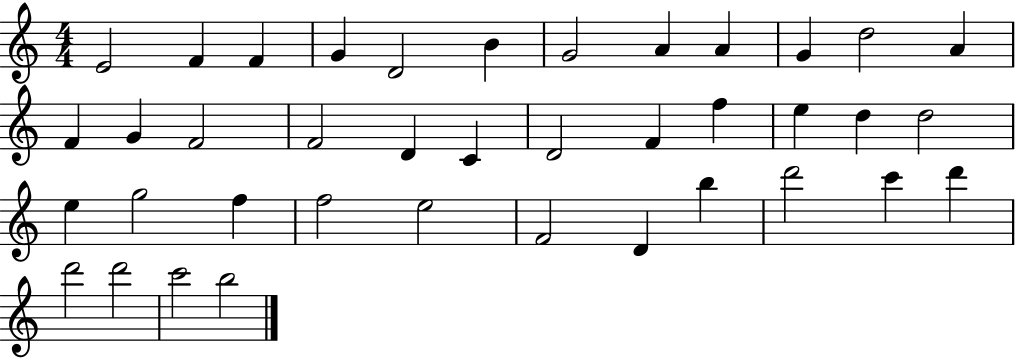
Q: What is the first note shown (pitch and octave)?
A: E4